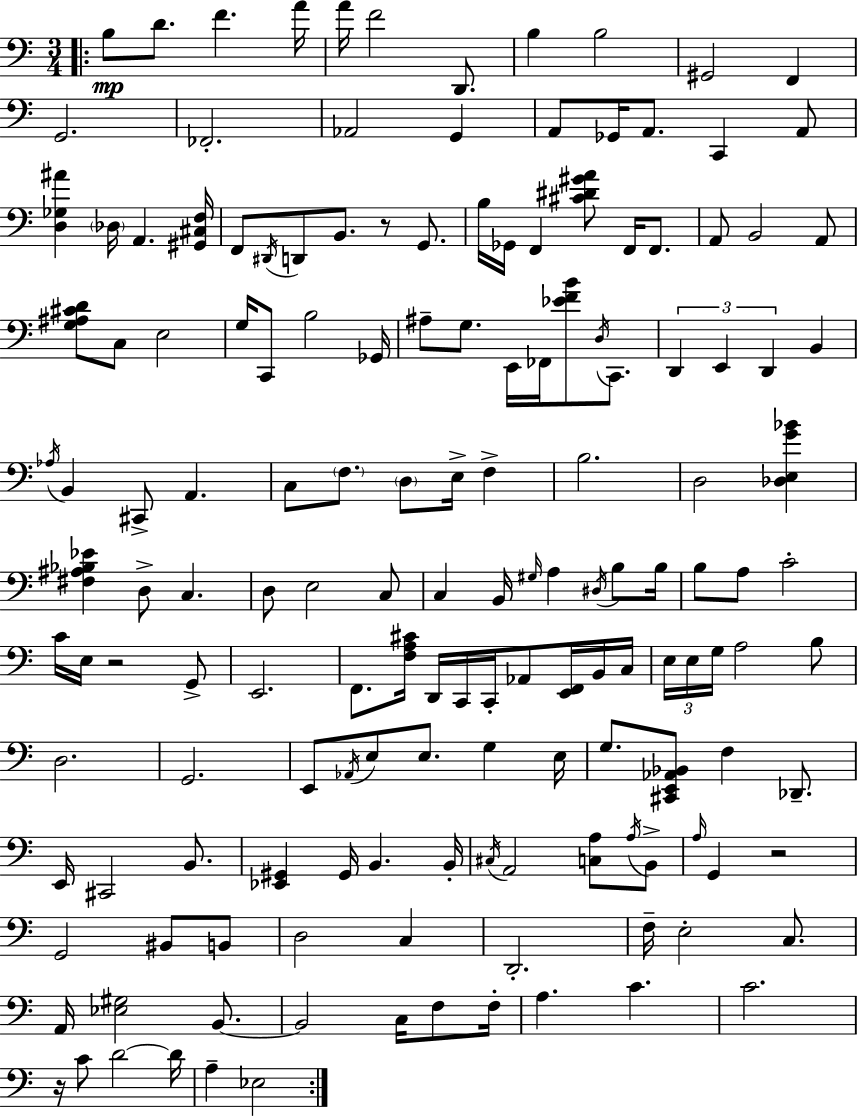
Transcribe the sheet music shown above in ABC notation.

X:1
T:
M:3/4
L:1/8
K:Am clef=bass
|: !mp!B, D3/2 F3 A/2 | A/2 F4 D,,3/2 | B,2 B,4 | ^G,,4 F,,2 |
G,,6 | ._F,,6 | _A,,4 G,,2 | A,, _G,,/2 A,,3/2 C,,2 A,, |
[D,_G,^A]2 _D,/2 =A,,3 [^G,,^C,F,]/2 | F,, {/^D,,/2} =D,, B,,3/2 z G,,3/2 | B,/2 _G,,/2 F,,2 [^C^D^GA] F,,/2 F,,3/2 | A,, B,,4 A,, |
[G,^A,^CD] =C, E,4 | G,/2 C,, B,4 _G,,/2 | !tenuto!^A, G,3/2 E,,/2 _F,,/2 [_E=FB] {/D,/2} C,,3/2 | (3D,,2 E,,2 D,,2 B,,2 |
{/_A,/2} B,,2 !accent!^C,, =A,,3 | C, F,3/2 D, !accent!E,/2 !accent!F,2 | B,6 | D,4 [_D,E,G_B]2 |
[^F,^A,_B,_E]2 !accent!D, C,3 | D, E,4 C, | C,2 B,,/2 {^G,/2} A,2 {/^D,/2} B, B,/2 | B, A, .C4 |
C/2 E,/2 z4 !accent!G,, | E,,6 | F,,3/2 [F,A,^C]/2 D,,/2 =C,,/2 .=C,,/2 _A,, [E,,F,,]/2 B,,/2 =C,/2 | (3E,/2 E,/2 G,/2 A,4 B, |
D,6 | G,,6 | E,, {/_A,,/2} E, E,3/2 G,2 E,/2 | G,3/2 [^C,,E,,_A,,_B,,] F,2 !tenuto!_D,,3/2 |
E,,/2 ^C,,4 B,,3/2 | [_E,,^G,,]2 ^G,,/2 B,,3 .B,,/2 | {/^C,/2} A,,4 [=C,A,] {/A,/2} !accent!B,, | {A,/2} G,,2 z4 |
G,,4 ^B,, =B,, | D,4 C,2 | .D,,6 | !tenuto!F,/2 .E,4 C,3/2 |
A,,/2 [_E,^G,]4 B,,3/2- | B,,4 C,/2 F, .F,/2 | A,3 C3 | C6 |
z/2 C D4- D/2 | !tenuto!A,2 _E,4 :|